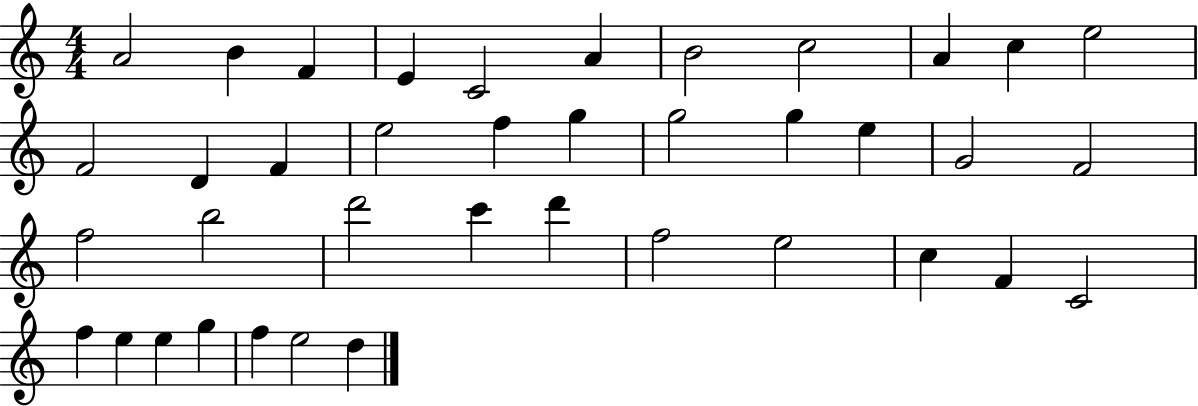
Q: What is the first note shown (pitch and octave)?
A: A4